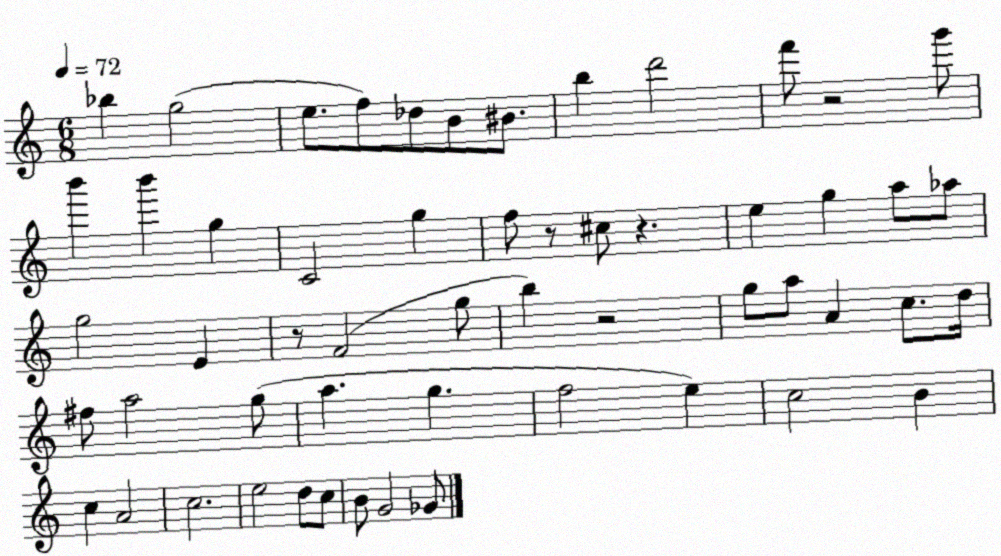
X:1
T:
M:6/8
L:1/8
Q:1/4=72
K:C
_b2 (g4 | e3/2 f) _d B ^B3/2 | b2 d'4 | f' z4 g' |
b'2 b'2 g2 | C4 g2 | f z ^c z3 | e2 g2 a _a |
g4 E2 | z (F4 g | b2) z4 | g a A2 c3/2 d/2 |
^f a4 (g | a3 g3 | f4 e2) | c4 B2 |
c2 A4 | c6 | e4 d c | B G4 _G |]